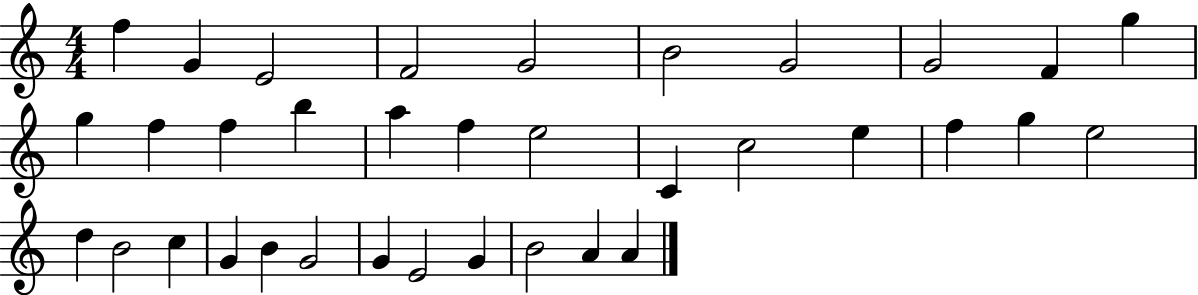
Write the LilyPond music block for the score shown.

{
  \clef treble
  \numericTimeSignature
  \time 4/4
  \key c \major
  f''4 g'4 e'2 | f'2 g'2 | b'2 g'2 | g'2 f'4 g''4 | \break g''4 f''4 f''4 b''4 | a''4 f''4 e''2 | c'4 c''2 e''4 | f''4 g''4 e''2 | \break d''4 b'2 c''4 | g'4 b'4 g'2 | g'4 e'2 g'4 | b'2 a'4 a'4 | \break \bar "|."
}